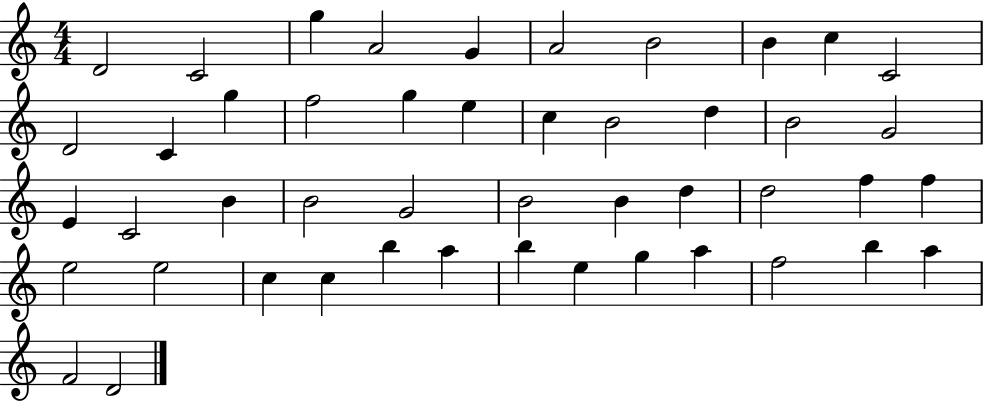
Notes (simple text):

D4/h C4/h G5/q A4/h G4/q A4/h B4/h B4/q C5/q C4/h D4/h C4/q G5/q F5/h G5/q E5/q C5/q B4/h D5/q B4/h G4/h E4/q C4/h B4/q B4/h G4/h B4/h B4/q D5/q D5/h F5/q F5/q E5/h E5/h C5/q C5/q B5/q A5/q B5/q E5/q G5/q A5/q F5/h B5/q A5/q F4/h D4/h